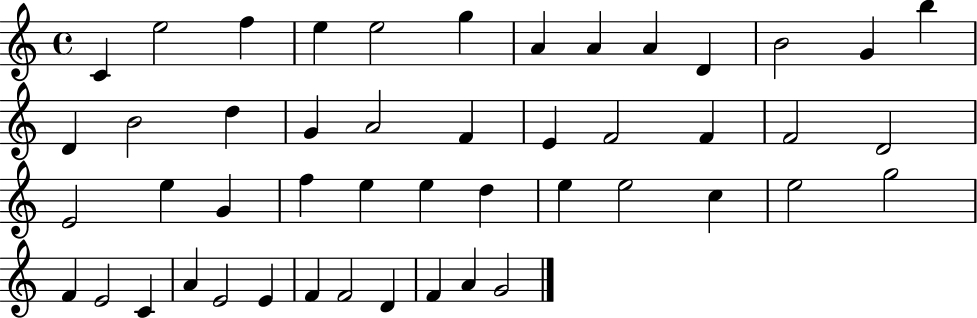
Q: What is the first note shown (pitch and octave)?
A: C4